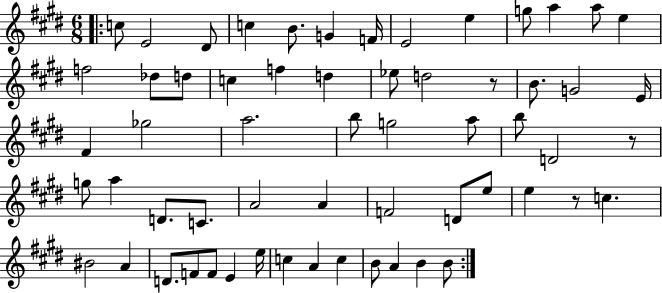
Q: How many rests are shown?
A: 3